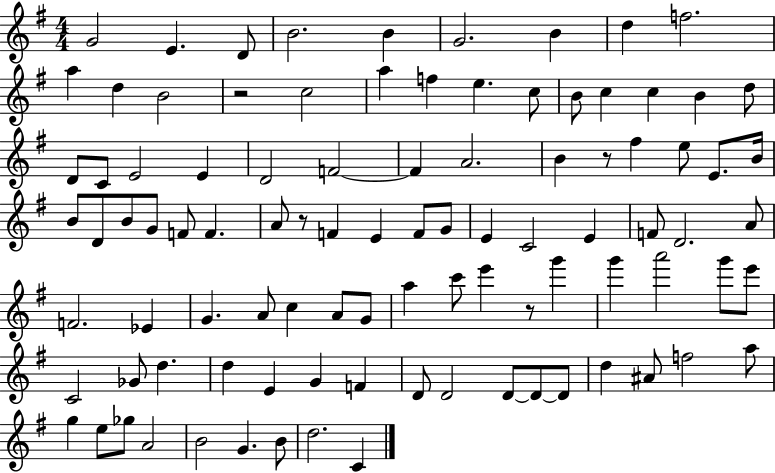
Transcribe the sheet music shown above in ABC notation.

X:1
T:
M:4/4
L:1/8
K:G
G4 E3 D | B6 B2 | G6 B2 | d2 =f6 |
a2 d2 B4 | z4 c4 | a2 =f2 e3 c | B c2 c2 B2 d |
D C E4 E2 | D4 =F4- | =F2 A6 | B2 z f2 e E3/2 B/2 |
B D B G =F =F3 | A z =F2 E2 =F G | E2 C4 E2 | =F D6 A |
=F6 _E2 | G3 A c2 A G | a2 c' e'2 z g'2 | g'2 a'4 g' e' |
C4 _G d3 | d2 E2 G2 =F2 | D D4 D- D- D | d2 ^A =f4 =a |
g2 e _g A4 | B4 G3 B | d6 C2 |]